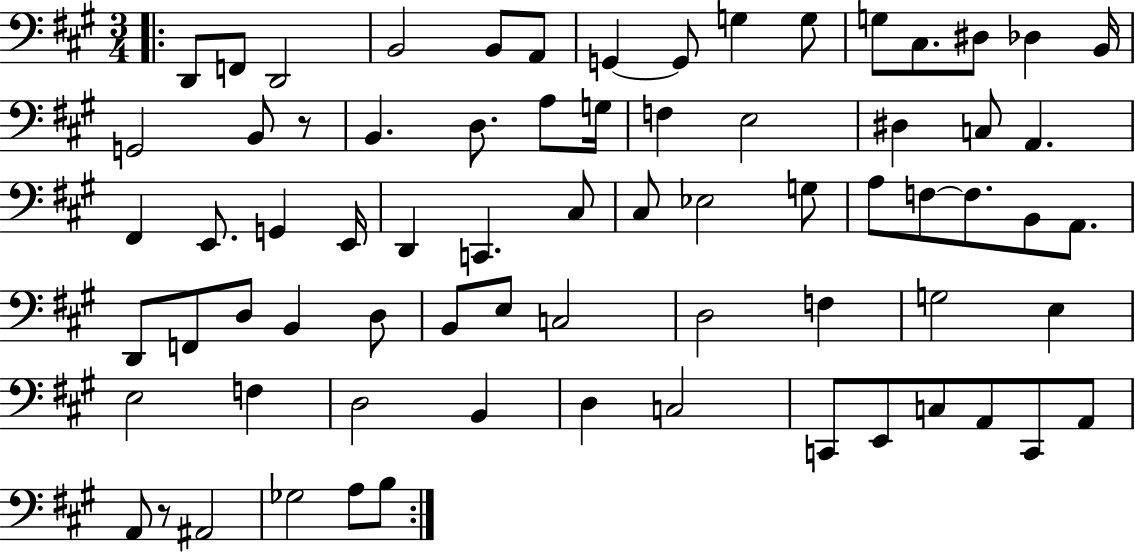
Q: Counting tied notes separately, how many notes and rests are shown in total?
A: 72